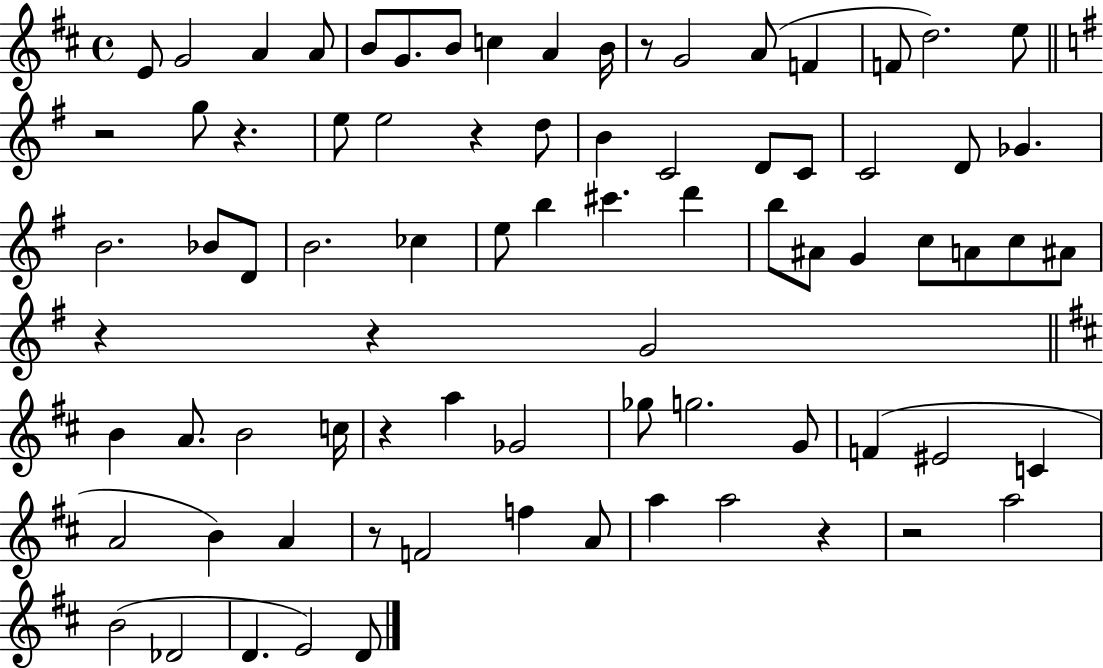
E4/e G4/h A4/q A4/e B4/e G4/e. B4/e C5/q A4/q B4/s R/e G4/h A4/e F4/q F4/e D5/h. E5/e R/h G5/e R/q. E5/e E5/h R/q D5/e B4/q C4/h D4/e C4/e C4/h D4/e Gb4/q. B4/h. Bb4/e D4/e B4/h. Cb5/q E5/e B5/q C#6/q. D6/q B5/e A#4/e G4/q C5/e A4/e C5/e A#4/e R/q R/q G4/h B4/q A4/e. B4/h C5/s R/q A5/q Gb4/h Gb5/e G5/h. G4/e F4/q E#4/h C4/q A4/h B4/q A4/q R/e F4/h F5/q A4/e A5/q A5/h R/q R/h A5/h B4/h Db4/h D4/q. E4/h D4/e